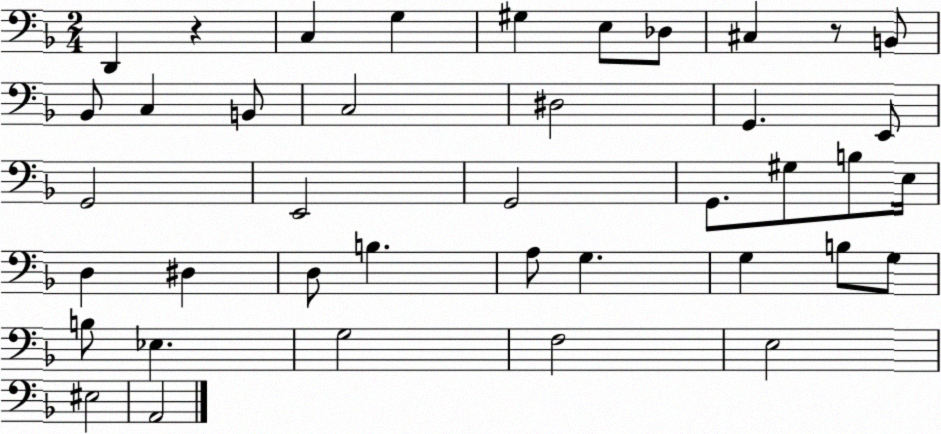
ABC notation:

X:1
T:
M:2/4
L:1/8
K:F clef=bass
D,,2 z2 | C,2 G,2 | ^G,2 E, _D, | ^C,2 z =B,, |
B,, C,2 =B,, | C,4 | ^D,4 | G,,3 E,, |
G,,4 | E,,4 | G,,4 | G,,3/2 ^G, =B, E,/2 |
D,2 ^D,2 | D, =B,3 | A, G,3 | G,2 =B, G, |
=B, _E,3 | G,4 | F,4 | E,4 |
^E,4 | A,,4 |]